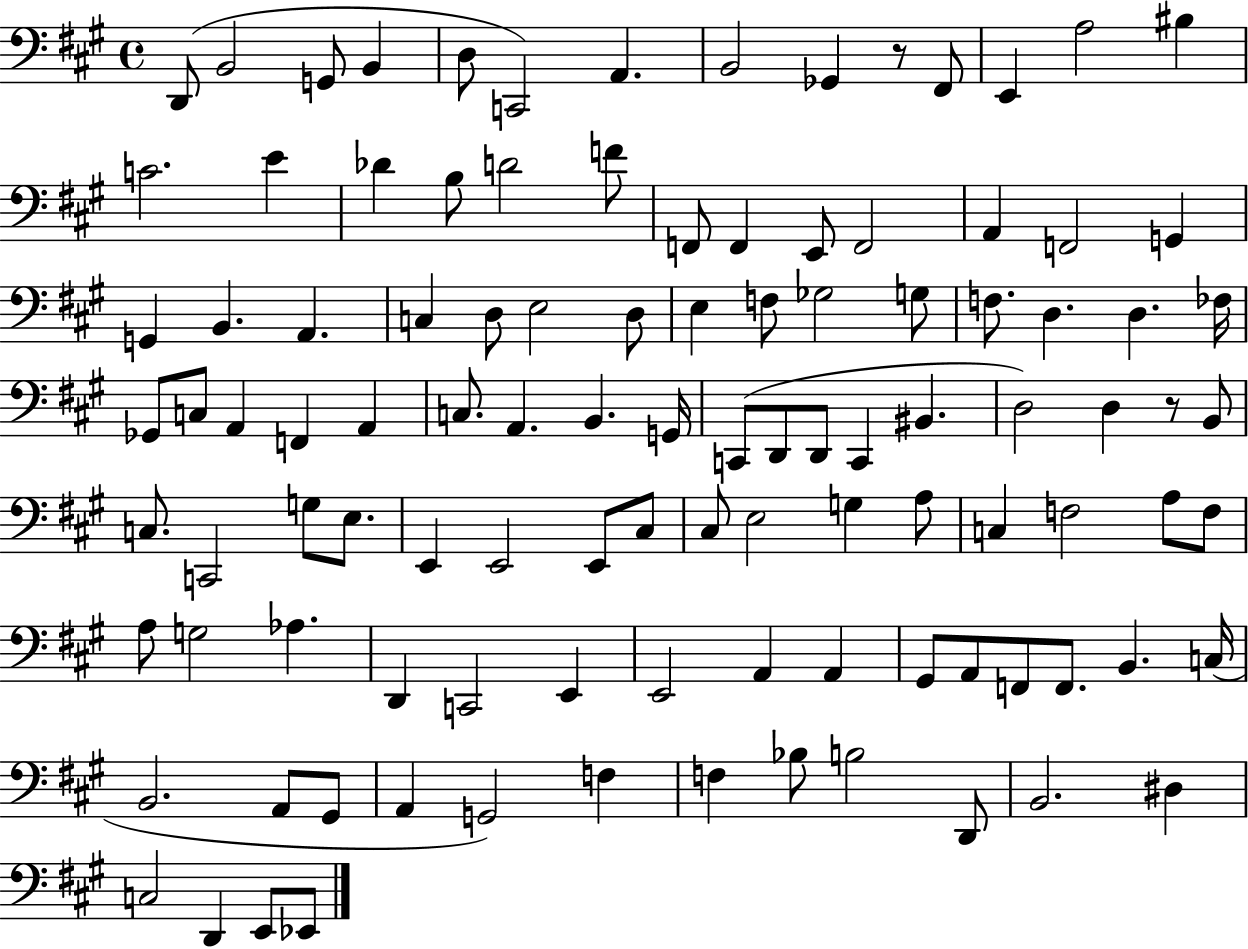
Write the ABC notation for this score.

X:1
T:
M:C
L:1/8
K:A clef=bass
(D,, B,,4 =G,, B,,2 | D, =C,,4) A,,3 | B,,4 _G,,2 z F,, | E,,2 A,4 ^B,2 |
=C6 E2 | _D2 B, =D4 =F | =F,, =F,,2 E,, =F,,4 | A,,2 =F,,4 =G,,2 |
=G,,2 B,,3 A,,3 | =C,2 D, E,4 D, | E,2 =F, _G,4 =G, | =F,3/2 D,3 D,3 _F,/2 |
_G,, =C, A,,2 =F,,2 A,,2 | =C,3/2 A,,3 B,,3 =G,,/2 | (=C,, D,, D,, =C,,2 ^B,,3 | D,4) D,2 z B,, |
=C,3/2 =C,,4 =G, E,3/2 | E,,2 E,,4 E,, C, | C, E,4 =G,2 A, | =C,2 =F,4 A, =F, |
A, =G,4 _A,3 | D,,2 =C,,4 E,,2 | E,,4 A,,2 A,,2 | G,, A,, =F,, =F,,3/2 B,,3 (=C,/2 |
B,,6 A,, G,, | A,,2 =G,,4) =F,2 | =F,2 _B, =B,4 D,, | B,,6 ^D,2 |
=C,4 D,,2 E,, _E,, |]